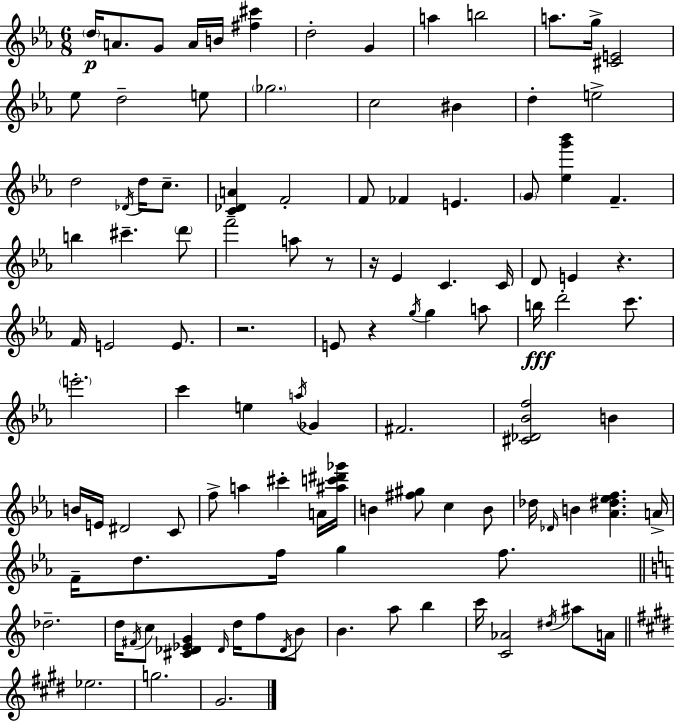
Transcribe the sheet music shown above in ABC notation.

X:1
T:
M:6/8
L:1/8
K:Eb
!p!d/2 =A3/2 G =A/2 =B/2 [^f^c']2 | .d4 G2 | =a2 =b4 | =a3/2 !accent!g/2 [^C=E]4 |
e !tenuto!d4 =e | _g6 | c4 ^B2 | .d2 !accent!=e4 |
d4 {/_D/2} =d/2 !tenuto!c3/2 | [C_D=A]2 .F4 | F _F2 =E3 | G [eg'b']2 !tenuto!F3 |
=b2 !tenuto!^c'3 d' | !tenuto!f'4 =a z | z/2 E2 C3 C/2 | D =E2 z3 |
F/2 =E4 =E3/2 | z6 | =E z2 {/g/2} g2 =a | !fff!=b/2 .d'4 c'3/2 |
.=e'6 | c'2 =e2 {/=a/2} _G2 | ^F6 | [^C_DBf]4 =B2 |
=B/2 =E/2 ^D4 C | !accent!f =a2 .^c'2 =A/2 [^a=c'^d'_g']/2 | =B2 [^f^g] c2 =B | _d/2 {_D/2} =B2 [A^def]3 !accent!=A/2 |
!tenuto!F/2 d3/2 f/2 g2 f3/2 ||
K:Am
!tenuto!_d6 | d/2 {/^F/2} c [^C_D_EG]2 {_D/2} =d/2 =f {/_D/2} B | B3 a b2 | c'/2 [C_A]4 {/^d/2} ^a =A/2 ||
K:E
_e6 | =g6 | G6 |]